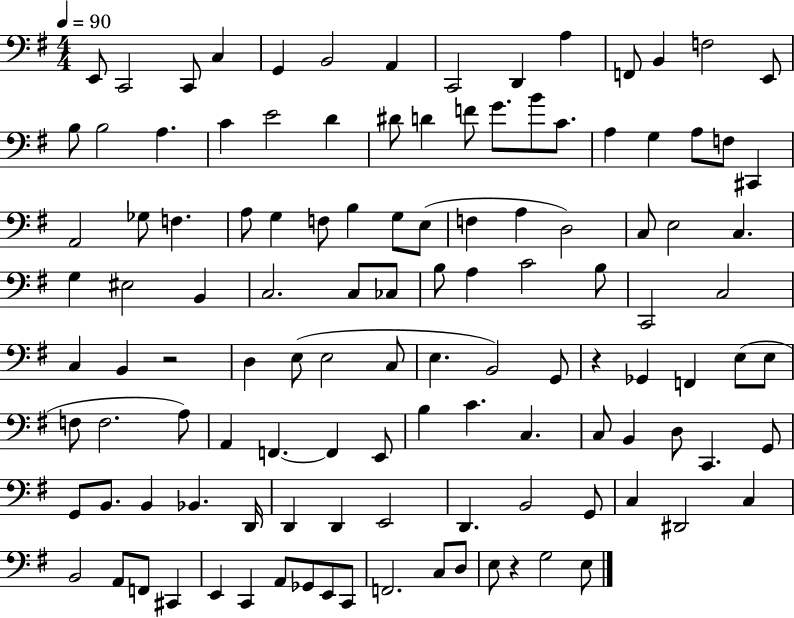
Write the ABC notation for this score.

X:1
T:
M:4/4
L:1/8
Q:1/4=90
K:G clef=bass
E,, C,,4 C,, C,2 | G,,2 B,,4 A,,2 | C,,4 D,,2 A,2 | =F,, B,,2 =F,4 E,, |
B, B,4 A,3 | C2 E4 D2 | ^D =D2 =F G3/2 B C3/2 | A,2 G,2 A, =F, ^C,,2 |
A,,4 _G, =F,3 | A, G,2 =F, B,2 G, (E, | =F,2 A,2 D,4) | C, E,4 C,3 |
G,2 ^E,4 B,,2 | C,6 C, _C, | B, A,2 C4 B, | C,,4 C,4 |
C,2 B,,2 z4 | D,2 (E, E,4 C, | E,3 B,,4) G,, | z2 _G,,2 =F,,2 (E, E, |
=F, =F,6 A,) | A,,2 =F,,3- =F,,2 E,, | B,2 C3 C,3 | C, B,,2 D, C,,3 G,, |
G,, B,,3/2 B,,2 _B,,3 D,,/2 | D,,2 D,,2 E,,4 | D,,3 B,,4 G,, | C,2 ^D,,4 C,2 |
B,,4 A,, =F,, ^C,,2 | E,,2 C,,2 A,, _G,, E,, C,, | =F,,6 C, D, | E, z2 G,4 E, |]